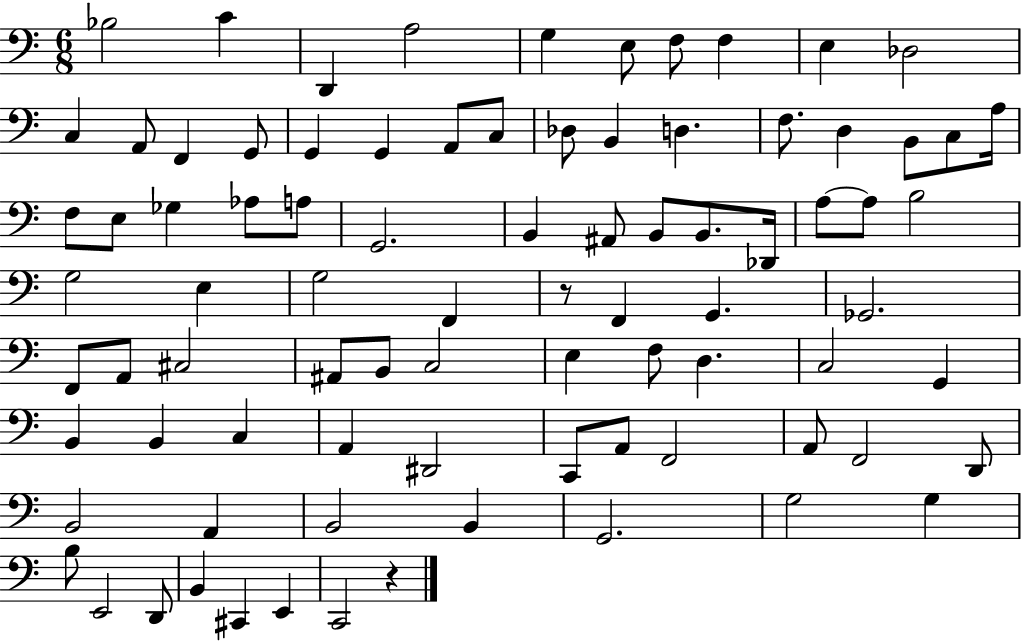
Bb3/h C4/q D2/q A3/h G3/q E3/e F3/e F3/q E3/q Db3/h C3/q A2/e F2/q G2/e G2/q G2/q A2/e C3/e Db3/e B2/q D3/q. F3/e. D3/q B2/e C3/e A3/s F3/e E3/e Gb3/q Ab3/e A3/e G2/h. B2/q A#2/e B2/e B2/e. Db2/s A3/e A3/e B3/h G3/h E3/q G3/h F2/q R/e F2/q G2/q. Gb2/h. F2/e A2/e C#3/h A#2/e B2/e C3/h E3/q F3/e D3/q. C3/h G2/q B2/q B2/q C3/q A2/q D#2/h C2/e A2/e F2/h A2/e F2/h D2/e B2/h A2/q B2/h B2/q G2/h. G3/h G3/q B3/e E2/h D2/e B2/q C#2/q E2/q C2/h R/q